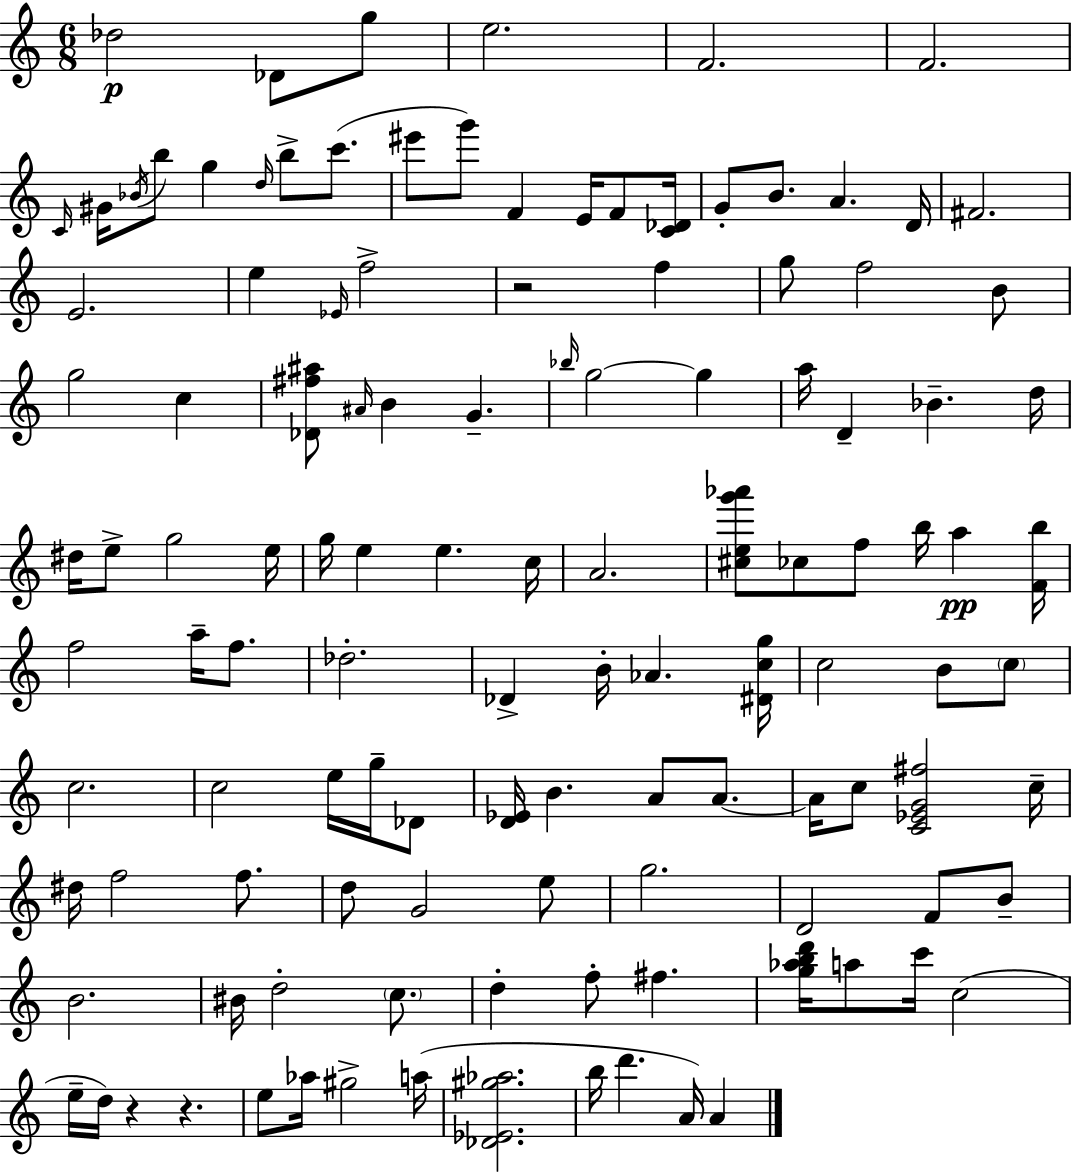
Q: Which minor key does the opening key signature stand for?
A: A minor